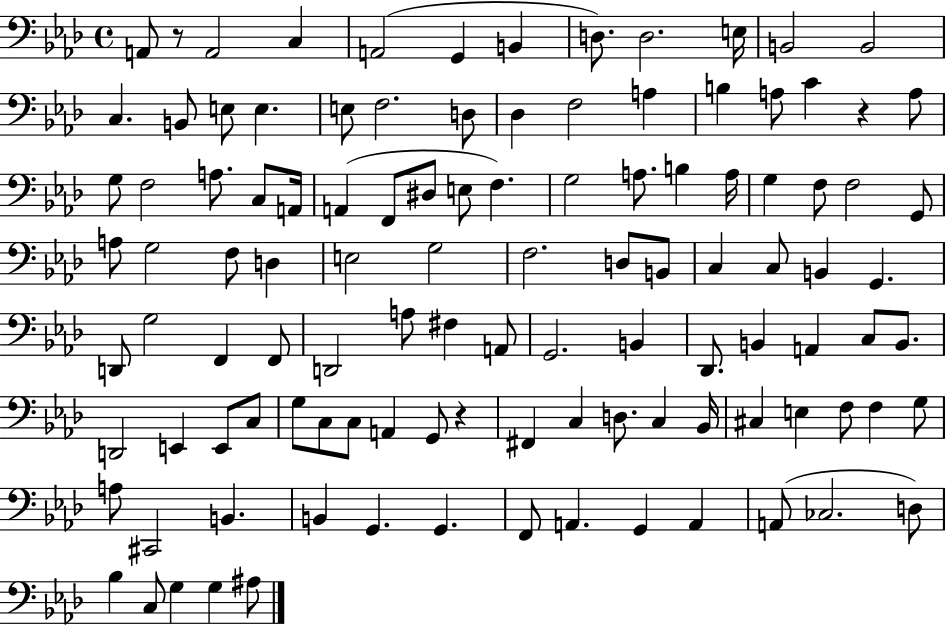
A2/e R/e A2/h C3/q A2/h G2/q B2/q D3/e. D3/h. E3/s B2/h B2/h C3/q. B2/e E3/e E3/q. E3/e F3/h. D3/e Db3/q F3/h A3/q B3/q A3/e C4/q R/q A3/e G3/e F3/h A3/e. C3/e A2/s A2/q F2/e D#3/e E3/e F3/q. G3/h A3/e. B3/q A3/s G3/q F3/e F3/h G2/e A3/e G3/h F3/e D3/q E3/h G3/h F3/h. D3/e B2/e C3/q C3/e B2/q G2/q. D2/e G3/h F2/q F2/e D2/h A3/e F#3/q A2/e G2/h. B2/q Db2/e. B2/q A2/q C3/e B2/e. D2/h E2/q E2/e C3/e G3/e C3/e C3/e A2/q G2/e R/q F#2/q C3/q D3/e. C3/q Bb2/s C#3/q E3/q F3/e F3/q G3/e A3/e C#2/h B2/q. B2/q G2/q. G2/q. F2/e A2/q. G2/q A2/q A2/e Cb3/h. D3/e Bb3/q C3/e G3/q G3/q A#3/e